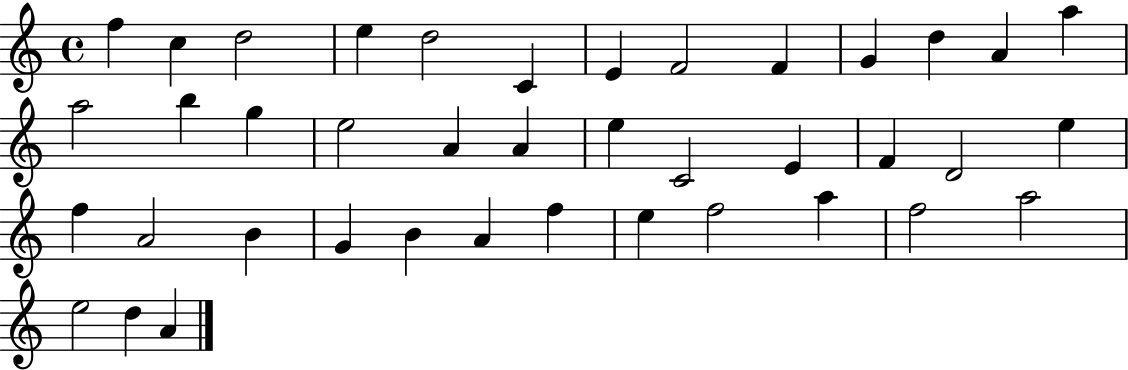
F5/q C5/q D5/h E5/q D5/h C4/q E4/q F4/h F4/q G4/q D5/q A4/q A5/q A5/h B5/q G5/q E5/h A4/q A4/q E5/q C4/h E4/q F4/q D4/h E5/q F5/q A4/h B4/q G4/q B4/q A4/q F5/q E5/q F5/h A5/q F5/h A5/h E5/h D5/q A4/q